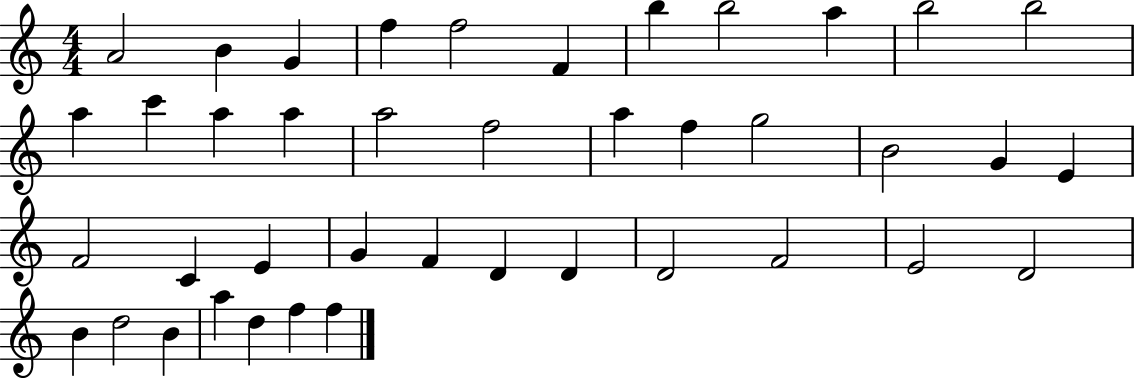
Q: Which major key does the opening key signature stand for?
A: C major